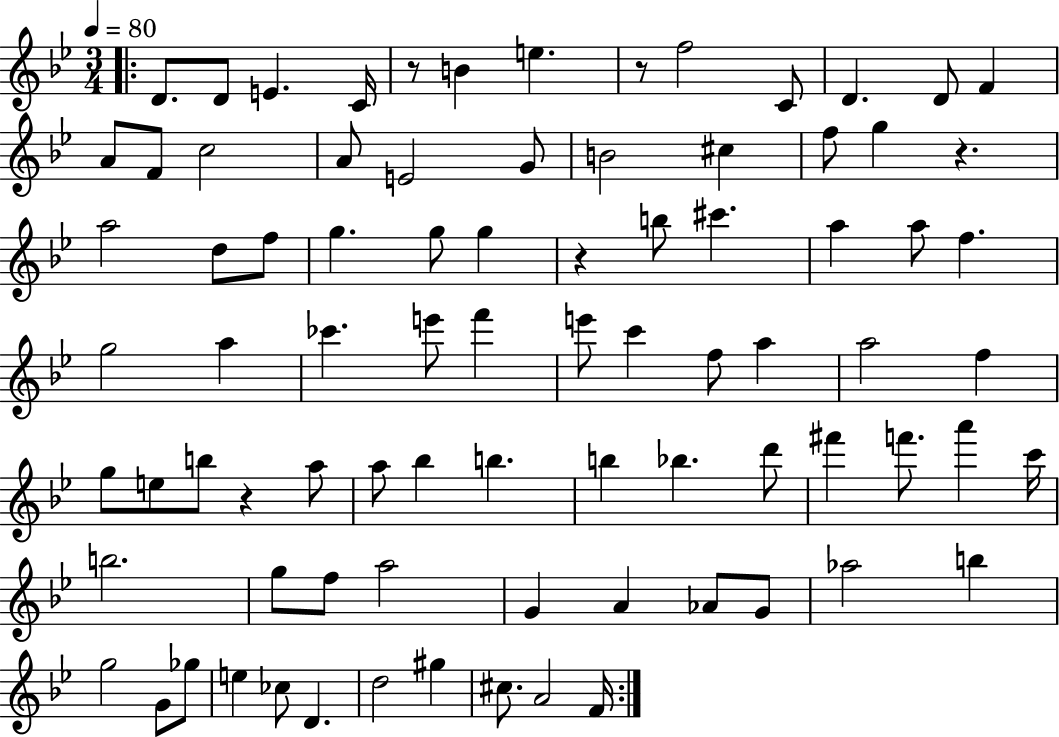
{
  \clef treble
  \numericTimeSignature
  \time 3/4
  \key bes \major
  \tempo 4 = 80
  \repeat volta 2 { \bar ".|:" d'8. d'8 e'4. c'16 | r8 b'4 e''4. | r8 f''2 c'8 | d'4. d'8 f'4 | \break a'8 f'8 c''2 | a'8 e'2 g'8 | b'2 cis''4 | f''8 g''4 r4. | \break a''2 d''8 f''8 | g''4. g''8 g''4 | r4 b''8 cis'''4. | a''4 a''8 f''4. | \break g''2 a''4 | ces'''4. e'''8 f'''4 | e'''8 c'''4 f''8 a''4 | a''2 f''4 | \break g''8 e''8 b''8 r4 a''8 | a''8 bes''4 b''4. | b''4 bes''4. d'''8 | fis'''4 f'''8. a'''4 c'''16 | \break b''2. | g''8 f''8 a''2 | g'4 a'4 aes'8 g'8 | aes''2 b''4 | \break g''2 g'8 ges''8 | e''4 ces''8 d'4. | d''2 gis''4 | cis''8. a'2 f'16 | \break }
}